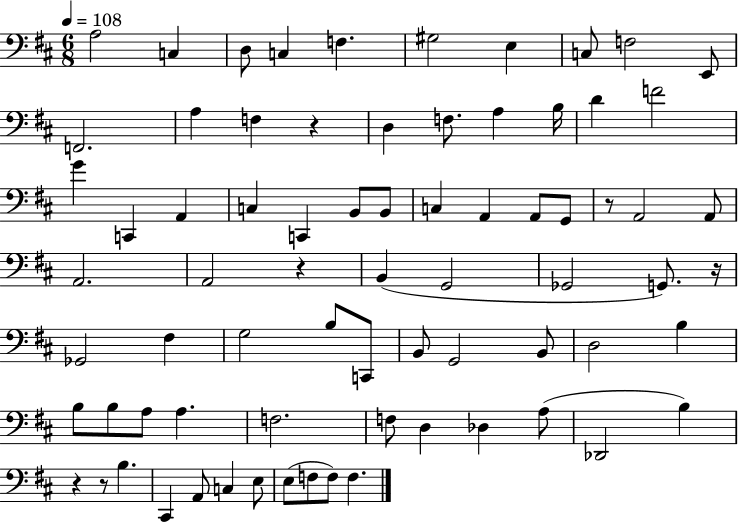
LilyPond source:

{
  \clef bass
  \numericTimeSignature
  \time 6/8
  \key d \major
  \tempo 4 = 108
  a2 c4 | d8 c4 f4. | gis2 e4 | c8 f2 e,8 | \break f,2. | a4 f4 r4 | d4 f8. a4 b16 | d'4 f'2 | \break g'4 c,4 a,4 | c4 c,4 b,8 b,8 | c4 a,4 a,8 g,8 | r8 a,2 a,8 | \break a,2. | a,2 r4 | b,4( g,2 | ges,2 g,8.) r16 | \break ges,2 fis4 | g2 b8 c,8 | b,8 g,2 b,8 | d2 b4 | \break b8 b8 a8 a4. | f2. | f8 d4 des4 a8( | des,2 b4) | \break r4 r8 b4. | cis,4 a,8 c4 e8 | e8( f8 f8) f4. | \bar "|."
}